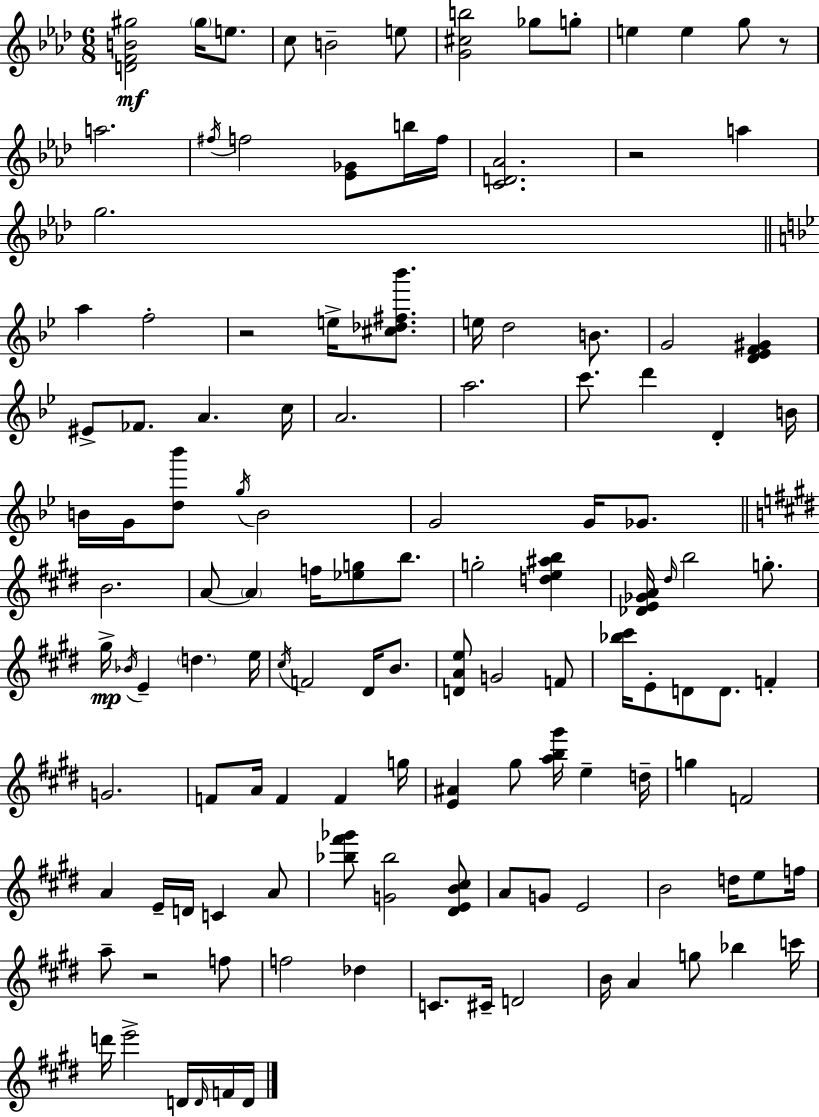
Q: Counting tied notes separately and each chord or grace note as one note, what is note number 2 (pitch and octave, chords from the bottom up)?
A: G#5